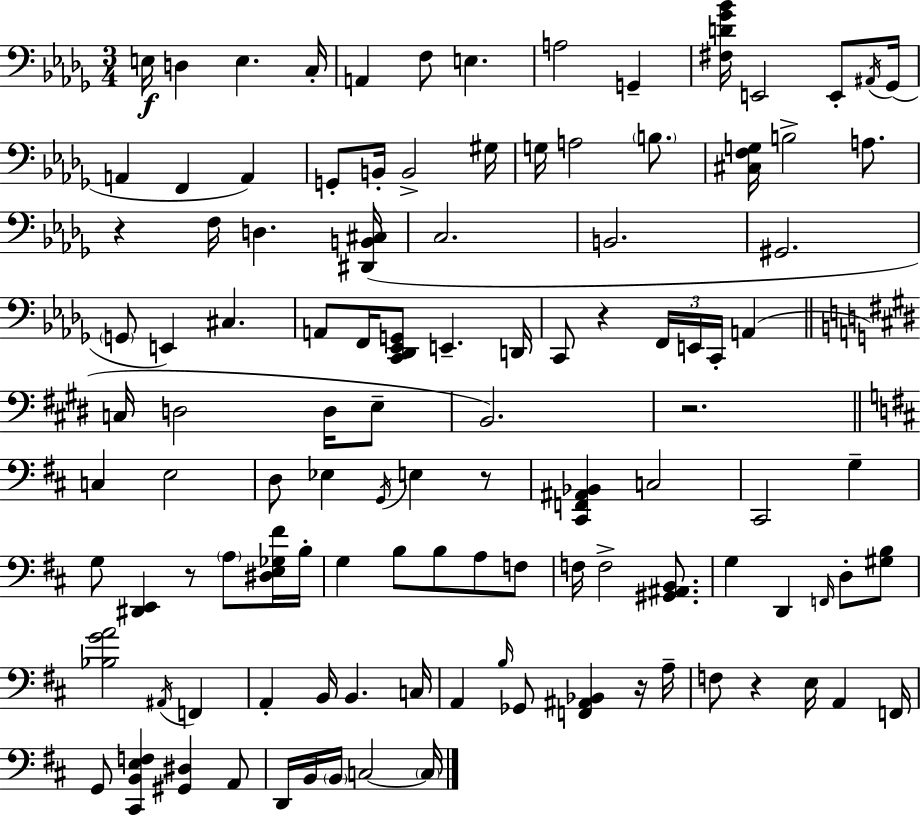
X:1
T:
M:3/4
L:1/8
K:Bbm clef=bass
!f!=E,/2 =D,2 =E,3 .C,/2 | =A,,2 F, =E,3 | =A,4 !tenuto!=G,,2 | [^F,=DGB]/2 =E,,4 .=E,, {/^A,,/2} (G,,/2 |
=A,,2 F,,2 =A,,2) | .=G,, .=B,,/2 !accent!=B,,4 ^G,/2 | =G,/2 =A,4 =B,3/2 | [^C,F,=G,]/2 !accent!=B,4 =A,3/2 |
z2 F,/2 =D,3 ([^D,,=B,,^C,]/2 | C,6 | =B,,6 | ^G,,6 |
=G,, =E,,2) ^C,3 | =A,, F,,/2 [C,,D,,E,,=G,,] !tenuto!=E,,3 =D,,/2 | C,, z2 (3F,,/2 =E,,/2 .C,,/2 (=A,,2 ||
K:E clef=bass
=C,/2 =D,4 =D,/2 !tenuto!E, | B,,6) | z6 ||
K:D clef=bass
=C,2 E,4 | D, _E,2 {/G,,/2} =E,2 z | [C,,=F,,^A,,_B,,]2 =C,4 | C,,4 !tenuto!G,2 |
G, [^D,,E,,]2 z A, [^D,E,_G,F]/2 .B,/2 | G,2 B, B, A, =F, | =F,/2 !accent!=F,4 [^G,,^A,,B,,]3/2 | G,2 D,,2 {=F,,/2} .D, [^G,B,] |
[_B,GA]4 {/^A,,/2} =F,,2 | .A,,2 B,,/2 B,,3 =C,/2 | A,,2 {B,/2} _G,, [=F,,^A,,_B,,]2 z/2 !tenuto!=A,/2 | =F, z2 E,/2 A,,2 =F,,/2 |
G,, [C,,B,,E,=F,]2 [^G,,^D,]2 A,, | D,,/2 B,,/2 B,,/2 =C,4- =C,/2 |]